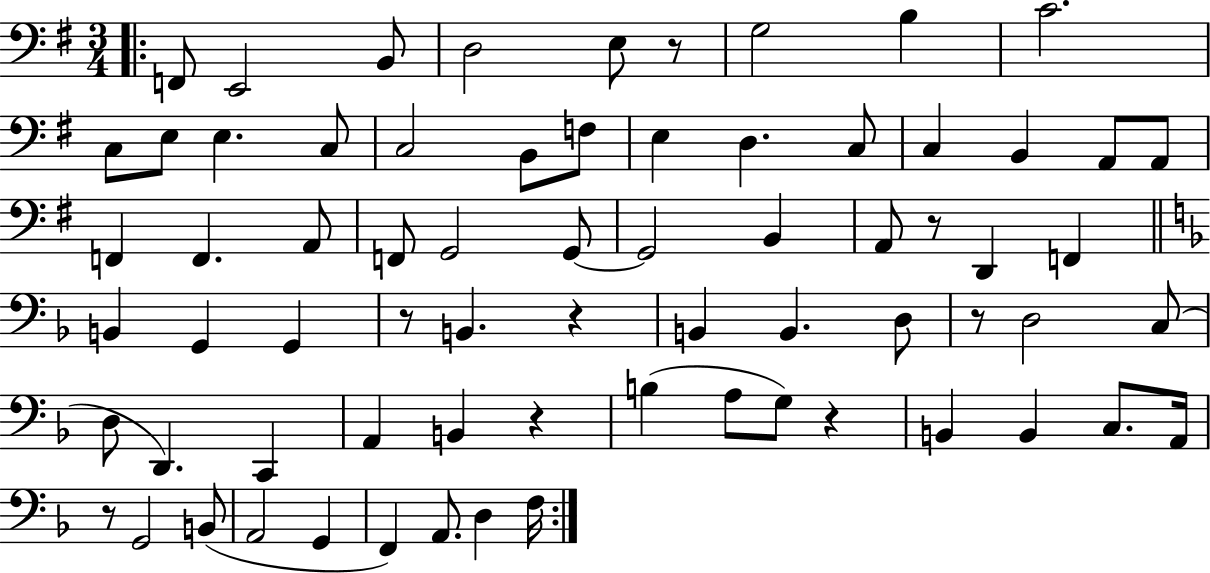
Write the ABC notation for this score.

X:1
T:
M:3/4
L:1/8
K:G clef=bass
|: =F,, E,,4 B,, | D,4 E, z | G,4 B,2 | C6 |
C, E, E,3 C, | C,4 B,, =F, | E,2 D,3 C, | C,2 B,,2 A,, A,, |
=F,,2 =F,,3 A,, | =F,, G,,4 G,,- | G,,4 B,,2 | A,, z D,,2 =F,,2 ||
K:F clef=bass
=B,,2 G,,2 G,,2 | z =B,,3 z2 | =B,,2 =B,,3 D, | z D,4 (C, |
D, D,,3) C,,2 | A,,2 =B,,2 z2 | (=B,2 A, G,) z2 | =B,,2 =B,,2 C,3/2 A,,/2 |
z G,,4 (=B,, | A,,4 G,,2 | F,,2) A,,3/2 D,2 F,/2 :|